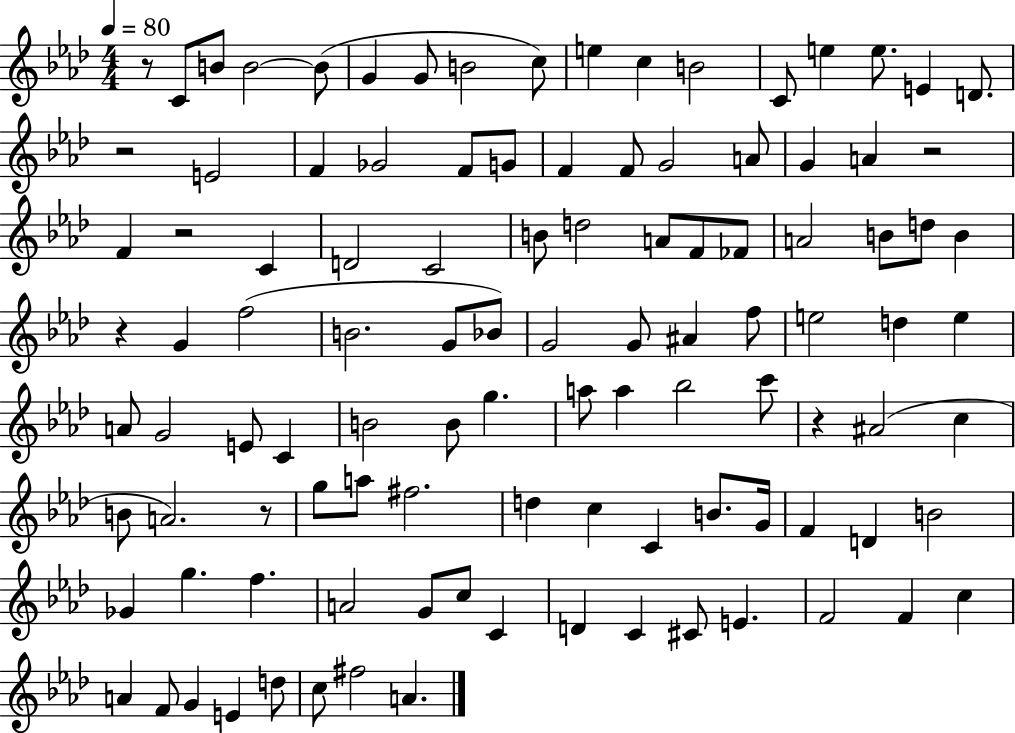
X:1
T:
M:4/4
L:1/8
Q:1/4=80
K:Ab
z C =B =B4- (=B | G2 G =B4 c) | =e2 c2 =B4 | C =e2 =e3/2 =E2 =D3/2 |
z4 =E4 | F2 _G4 F =G | F2 F G4 =A | G2 =A2 z4 |
F2 z4 C2 | =D4 C4 | =B =d4 =A F _F | =A4 =B =d =B2 |
z2 G2 (f4 | =B6 G _B) | G4 G ^A2 f | =e4 =d2 =e2 |
=A G4 =E C2 | =B4 =B g3 | =a =a2 b4 c' | z2 (^A4 c2 |
=B =A6) z | g =a ^f6 | =d2 c2 C2 =B3/2 G/2 | F2 =D2 =B4 |
_G2 =g3 f3 | =A4 G c C2 | =D2 C2 ^C =E3 | F4 F2 c2 |
=A2 F G2 =E2 =d | c ^f4 =A3 |]